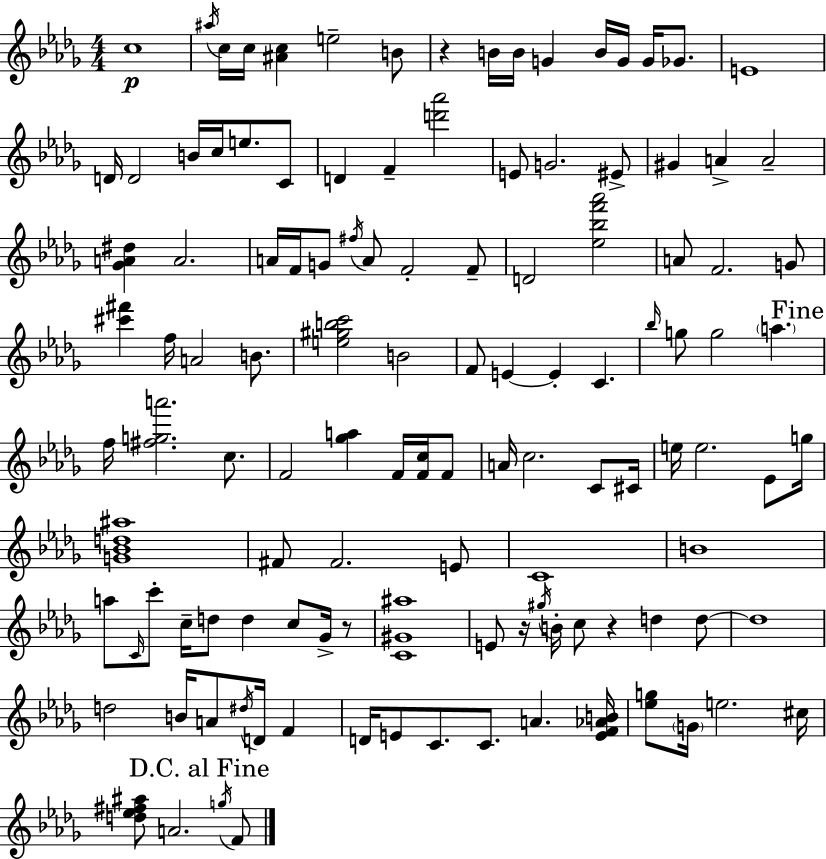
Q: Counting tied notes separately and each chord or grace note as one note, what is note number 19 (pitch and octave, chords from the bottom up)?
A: C5